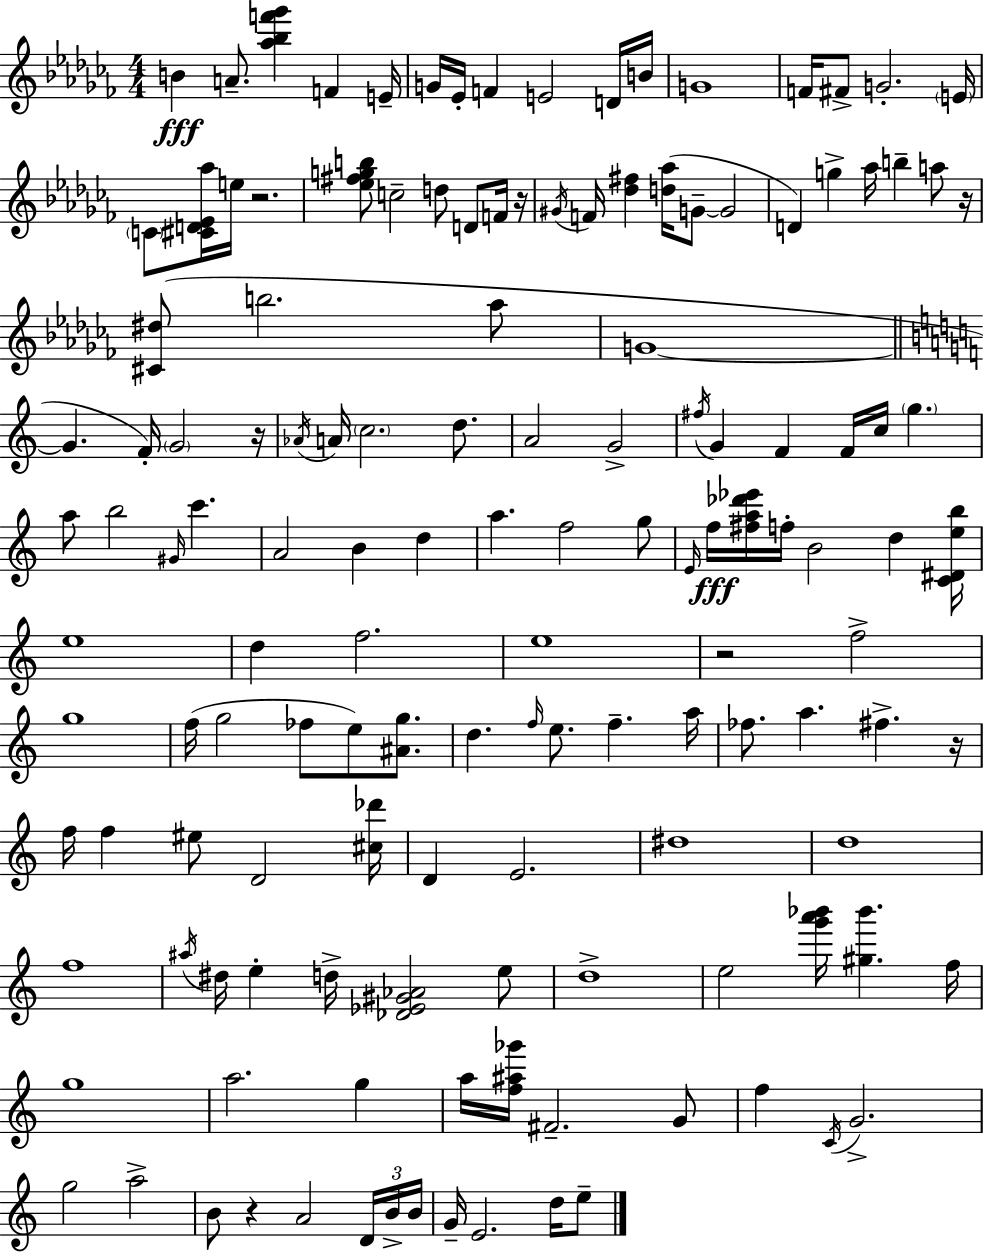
{
  \clef treble
  \numericTimeSignature
  \time 4/4
  \key aes \minor
  b'4\fff a'8.-- <aes'' bes'' f''' ges'''>4 f'4 e'16-- | g'16 ees'16-. f'4 e'2 d'16 b'16 | g'1 | f'16 fis'8-> g'2.-. \parenthesize e'16 | \break \parenthesize c'8 <cis' d' ees' aes''>16 e''16 r2. | <ees'' fis'' g'' b''>8 c''2-- d''8 d'8 f'16 r16 | \acciaccatura { gis'16 } f'16 <des'' fis''>4 <d'' aes''>16( g'8--~ g'2 | d'4) g''4-> aes''16 b''4-- a''8 r16 | \break <cis' dis''>8( b''2. aes''8 | g'1~ | \bar "||" \break \key c \major g'4. f'16-.) \parenthesize g'2 r16 | \acciaccatura { aes'16 } a'16 \parenthesize c''2. d''8. | a'2 g'2-> | \acciaccatura { fis''16 } g'4 f'4 f'16 c''16 \parenthesize g''4. | \break a''8 b''2 \grace { gis'16 } c'''4. | a'2 b'4 d''4 | a''4. f''2 g''8 | \grace { e'16 } f''16\fff <fis'' a'' des''' ees'''>16 f''16-. b'2 d''4 <c' dis' e'' b''>16 | \break e''1 | d''4 f''2. | e''1 | r2 f''2-> | \break g''1 | f''16( g''2 fes''8 e''8) <ais' g''>8. | d''4. \grace { f''16 } e''8. f''4.-- a''16 | fes''8. a''4. fis''4.-> r16 | \break f''16 f''4 eis''8 d'2 <cis'' des'''>16 | d'4 e'2. | dis''1 | d''1 | \break f''1 | \acciaccatura { ais''16 } dis''16 e''4-. d''16-> <des' ees' gis' aes'>2 e''8 | d''1-> | e''2 <g''' a''' bes'''>16 <gis'' bes'''>4. f''16 | \break g''1 | a''2. g''4 | a''16 <f'' ais'' ges'''>16 fis'2.-- g'8 | f''4 \acciaccatura { c'16 } g'2.-> | \break g''2 a''2-> | b'8 r4 a'2 \tuplet 3/2 { d'16 b'16-> b'16 } | g'16-- e'2. d''16 e''8-- | \bar "|."
}